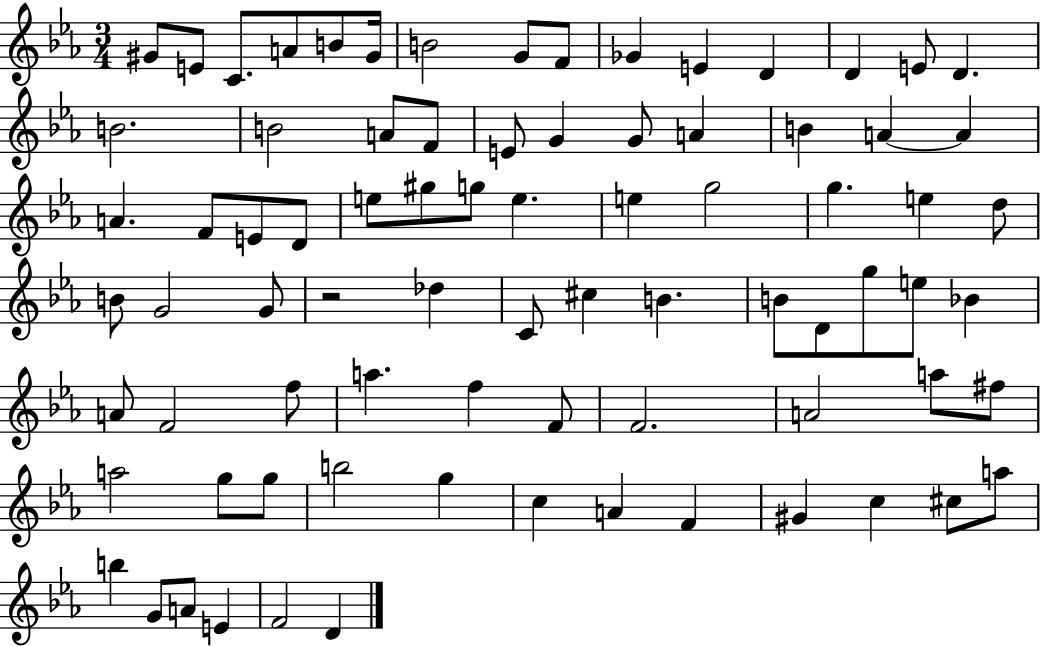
G#4/e E4/e C4/e. A4/e B4/e G#4/s B4/h G4/e F4/e Gb4/q E4/q D4/q D4/q E4/e D4/q. B4/h. B4/h A4/e F4/e E4/e G4/q G4/e A4/q B4/q A4/q A4/q A4/q. F4/e E4/e D4/e E5/e G#5/e G5/e E5/q. E5/q G5/h G5/q. E5/q D5/e B4/e G4/h G4/e R/h Db5/q C4/e C#5/q B4/q. B4/e D4/e G5/e E5/e Bb4/q A4/e F4/h F5/e A5/q. F5/q F4/e F4/h. A4/h A5/e F#5/e A5/h G5/e G5/e B5/h G5/q C5/q A4/q F4/q G#4/q C5/q C#5/e A5/e B5/q G4/e A4/e E4/q F4/h D4/q